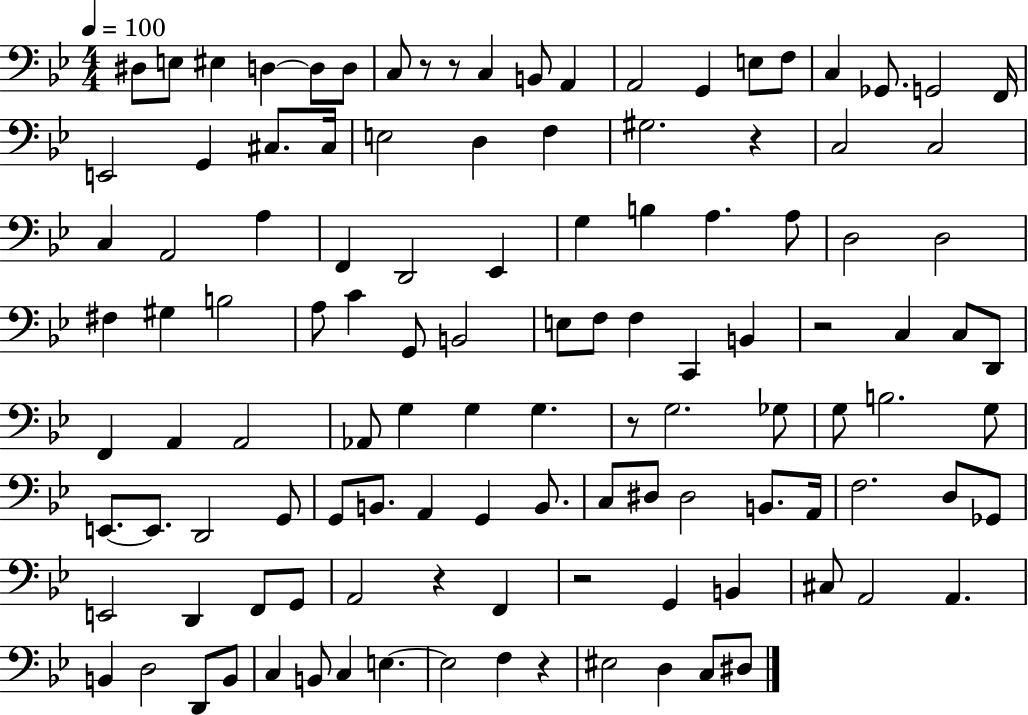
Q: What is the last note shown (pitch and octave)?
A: D#3